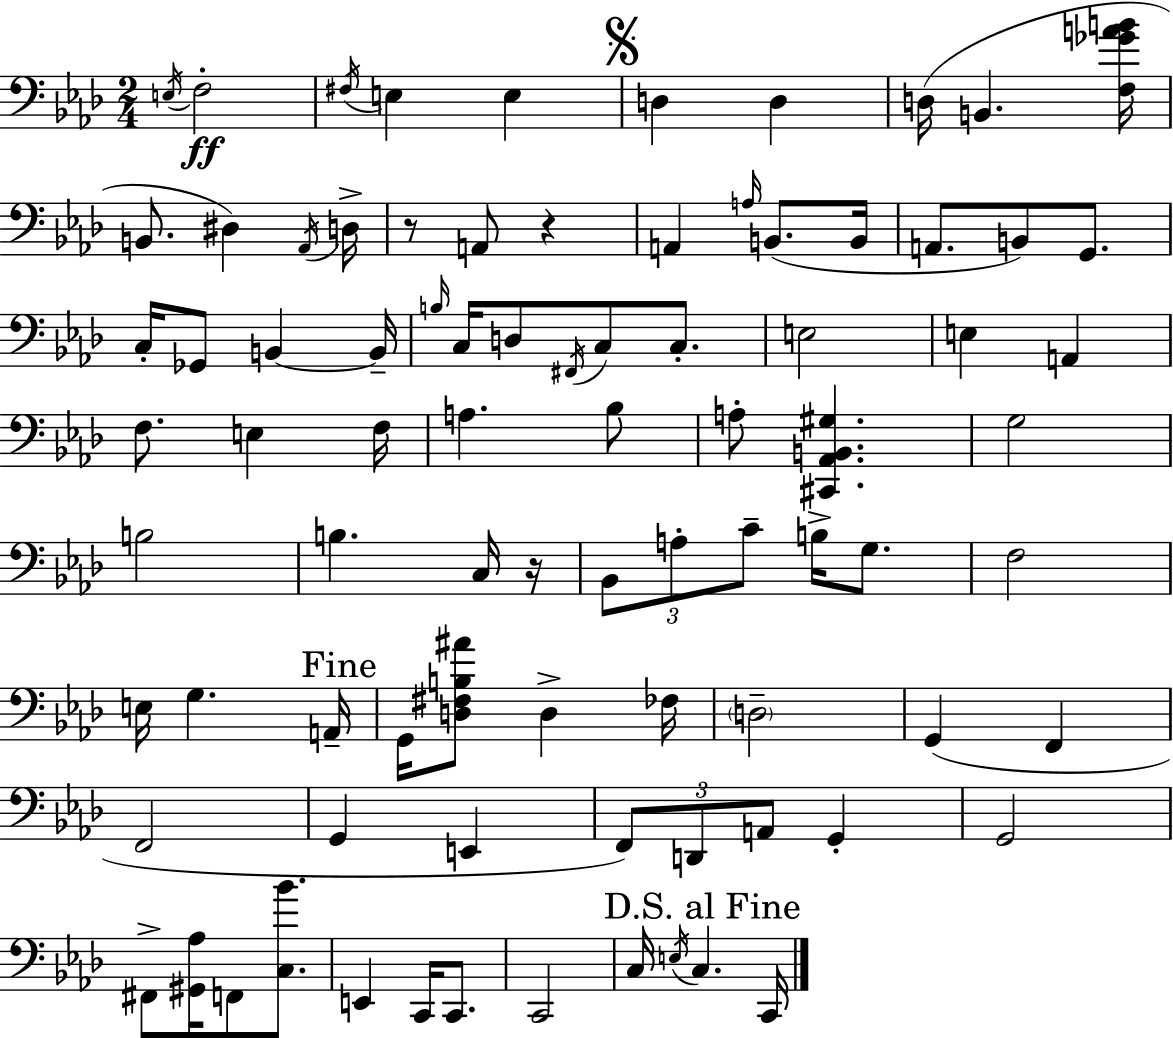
{
  \clef bass
  \numericTimeSignature
  \time 2/4
  \key aes \major
  \acciaccatura { e16 }\ff f2-. | \acciaccatura { fis16 } e4 e4 | \mark \markup { \musicglyph "scripts.segno" } d4 d4 | d16( b,4. <f ges' a' b'>16 | \break b,8. dis4) \acciaccatura { aes,16 } d16-> | r8 a,8 r4 | a,4 \grace { a16 } b,8.( b,16 | a,8. b,8) g,8. | \break c16-. ges,8 b,4~ b,16-- | \grace { b16 } c16 d8 \acciaccatura { fis,16 } c8 c8.-. | e2 | e4 a,4 | \break f8. e4 f16 | a4. bes8 | a8-. <cis, aes, b, gis>4. | g2 | \break b2 | b4. c16 r16 | \tuplet 3/2 { bes,8 a8-. c'8-- } b16-> g8. | f2 | \break e16 g4. a,16-- | \once \override Score.RehearsalMark.break-visibility = #begin-of-line-invisible \once \override Score.RehearsalMark.self-alignment-X = #RIGHT \mark "Fine" g,16 <d fis b ais'>8 d4-> fes16 | \parenthesize d2-- | g,4( f,4 | \break f,2 | g,4 e,4 | \tuplet 3/2 { f,8) d,8 a,8 } g,4-. | g,2 | \break fis,8-> <gis, aes>16 f,8 <c bes'>8. | e,4 c,16 c,8. | c,2 | c16 \acciaccatura { e16 } c4. c,16 | \break \once \override Score.RehearsalMark.break-visibility = #begin-of-line-invisible \once \override Score.RehearsalMark.self-alignment-X = #RIGHT \mark "D.S. al Fine" \bar "|."
}